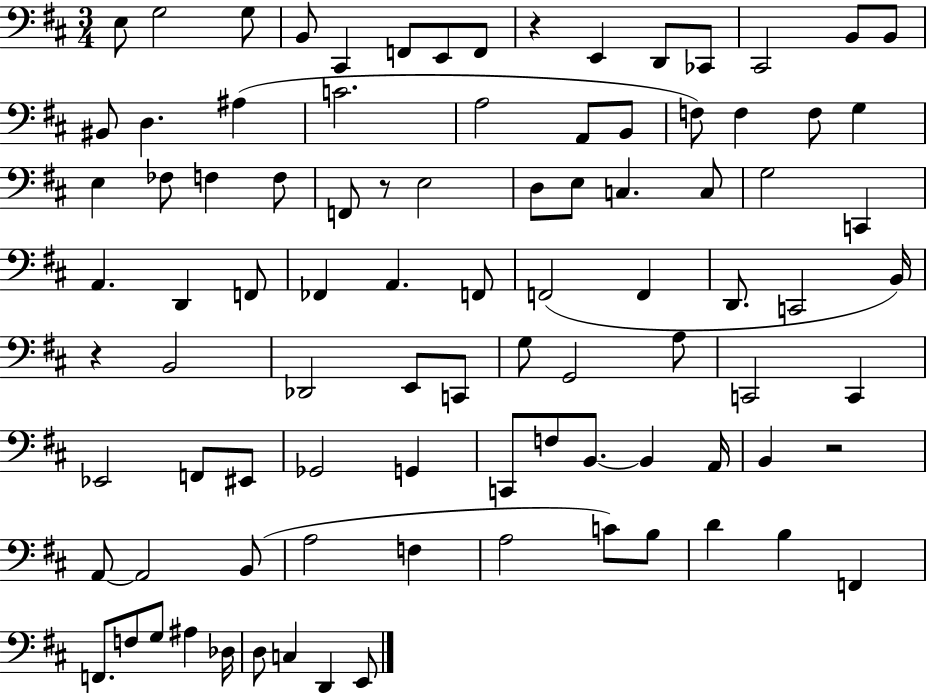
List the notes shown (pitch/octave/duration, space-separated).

E3/e G3/h G3/e B2/e C#2/q F2/e E2/e F2/e R/q E2/q D2/e Cb2/e C#2/h B2/e B2/e B#2/e D3/q. A#3/q C4/h. A3/h A2/e B2/e F3/e F3/q F3/e G3/q E3/q Fb3/e F3/q F3/e F2/e R/e E3/h D3/e E3/e C3/q. C3/e G3/h C2/q A2/q. D2/q F2/e Fb2/q A2/q. F2/e F2/h F2/q D2/e. C2/h B2/s R/q B2/h Db2/h E2/e C2/e G3/e G2/h A3/e C2/h C2/q Eb2/h F2/e E#2/e Gb2/h G2/q C2/e F3/e B2/e. B2/q A2/s B2/q R/h A2/e A2/h B2/e A3/h F3/q A3/h C4/e B3/e D4/q B3/q F2/q F2/e. F3/e G3/e A#3/q Db3/s D3/e C3/q D2/q E2/e